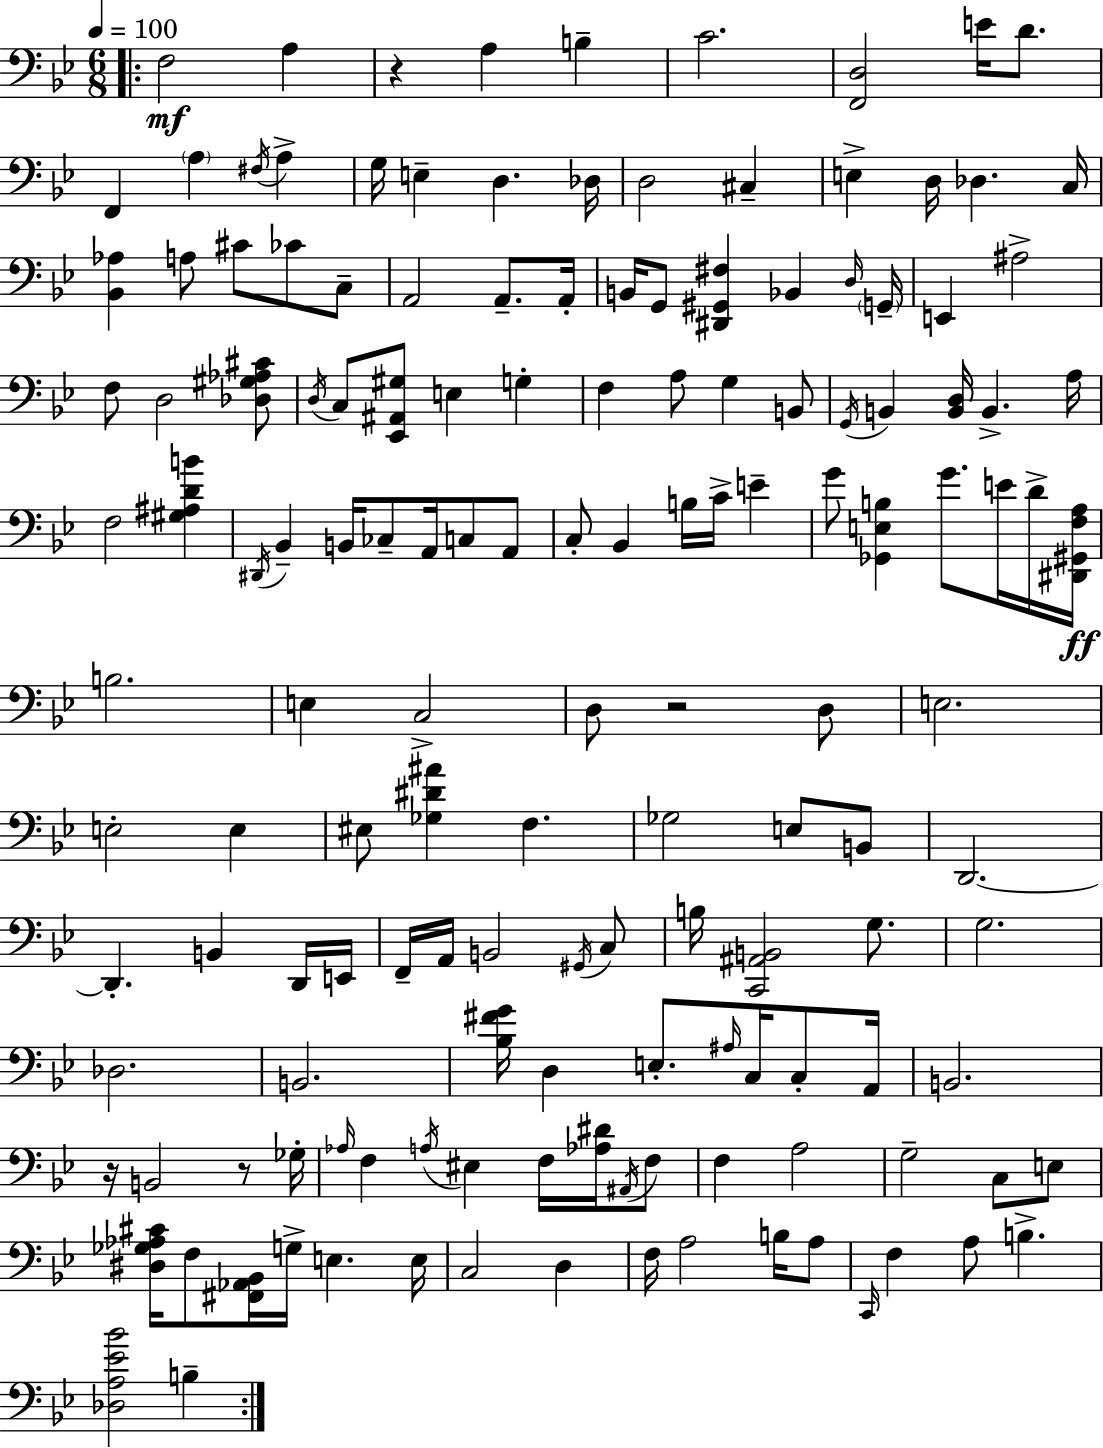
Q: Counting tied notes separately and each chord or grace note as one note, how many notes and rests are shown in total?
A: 150